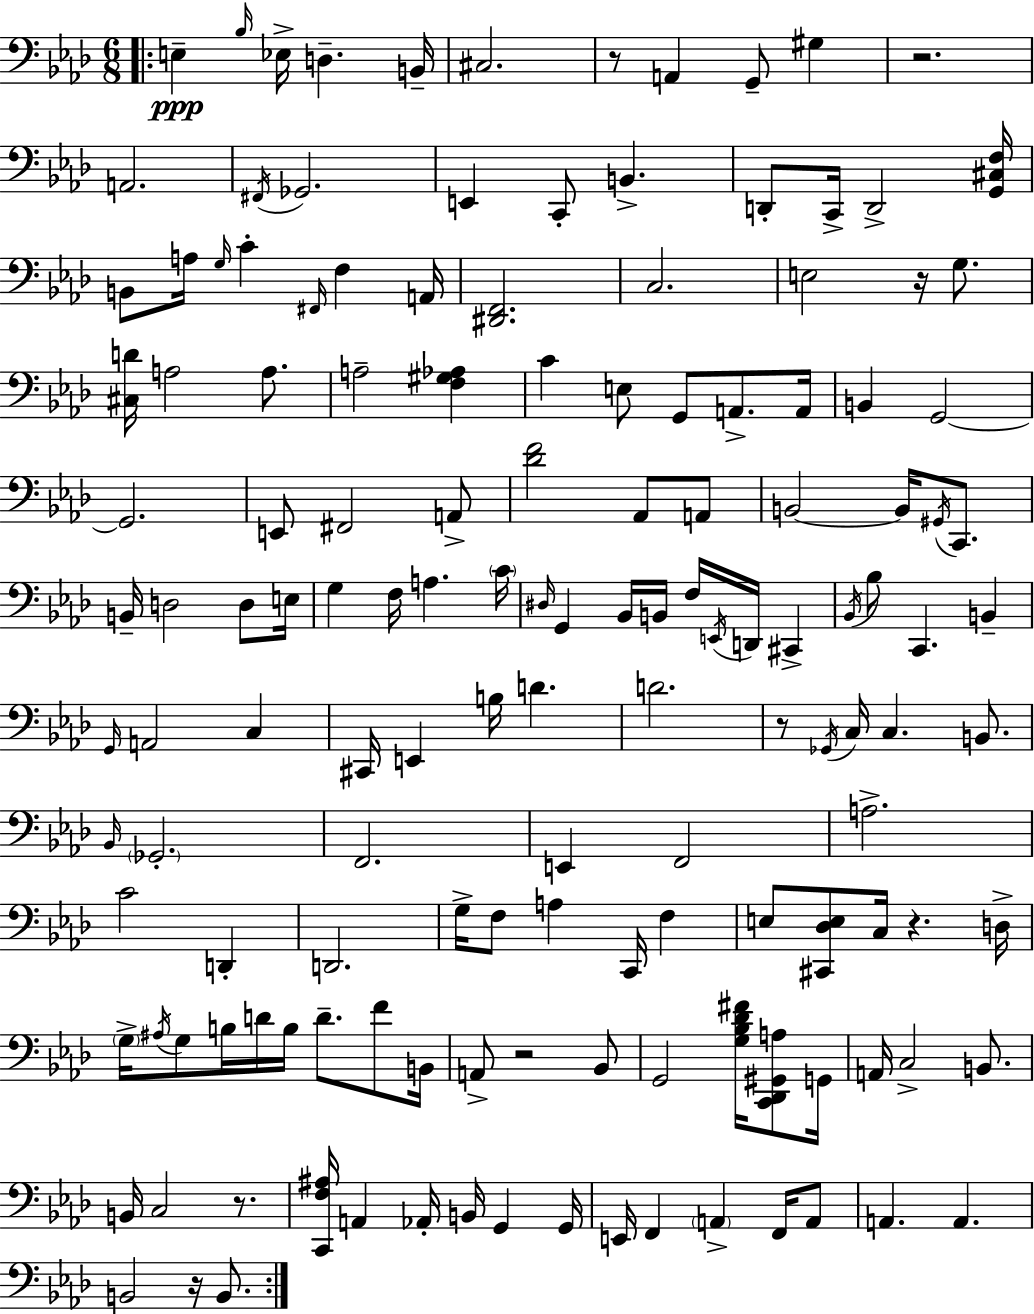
{
  \clef bass
  \numericTimeSignature
  \time 6/8
  \key aes \major
  \repeat volta 2 { \bar ".|:" e4--\ppp \grace { bes16 } ees16-> d4.-- b,16-- | cis2. | r8 a,4 g,8-- gis4 | r2. | \break a,2. | \acciaccatura { fis,16 } ges,2. | e,4 c,8-. b,4.-> | d,8-. c,16-> d,2-> <g, cis f>16 | \break b,8 a16 \grace { g16 } c'4-. \grace { fis,16 } f4 a,16 | <dis, f,>2. | c2. | e2 r16 g8. | \break <cis d'>16 a2 a8. | a2-- <f gis aes>4 | c'4 e8 g,8 a,8.-> a,16 | b,4 g,2~ | \break g,2. | e,8 fis,2 a,8-> | <des' f'>2 aes,8 a,8 | b,2~ b,16 \acciaccatura { gis,16 } c,8. | \break b,16-- d2 d8 e16 | g4 f16 a4. \parenthesize c'16 | \grace { dis16 } g,4 bes,16 b,16 f16 \acciaccatura { e,16 } d,16 cis,4-> | \acciaccatura { bes,16 } bes8 c,4. b,4-- | \break \grace { g,16 } a,2 c4 | cis,16 e,4 b16 d'4. | d'2. | r8 \acciaccatura { ges,16 } c16 c4. b,8. | \break \grace { bes,16 } \parenthesize ges,2.-. | f,2. | e,4 f,2 | a2.-> | \break c'2 d,4-. | d,2. | g16-> f8 a4 c,16 f4 | e8 <cis, des e>8 c16 r4. d16-> | \break \parenthesize g16-> \acciaccatura { ais16 } g8 b16 d'16 b16 d'8.-- f'8 b,16 | a,8-> r2 bes,8 | g,2 <g bes des' fis'>16 <c, des, gis, a>8 g,16 | a,16 c2-> b,8. | \break b,16 c2 r8. | <c, f ais>16 a,4 aes,16-. b,16 g,4 g,16 | e,16 f,4 \parenthesize a,4-> f,16 a,8 | a,4. a,4. | \break b,2 r16 b,8. | }
}